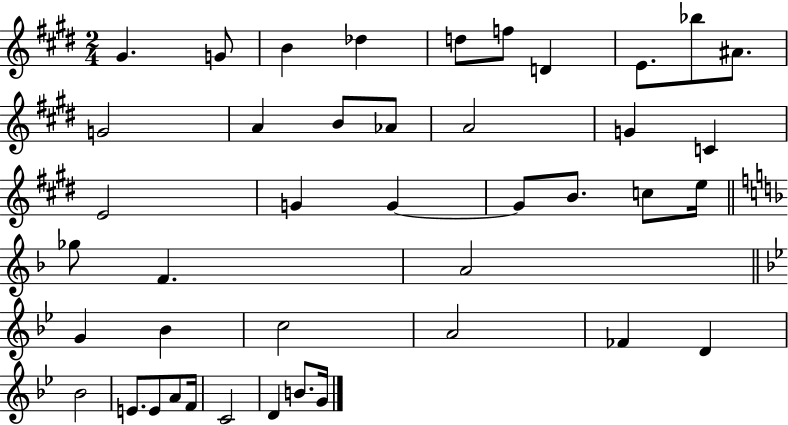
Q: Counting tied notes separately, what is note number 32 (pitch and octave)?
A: Fb4